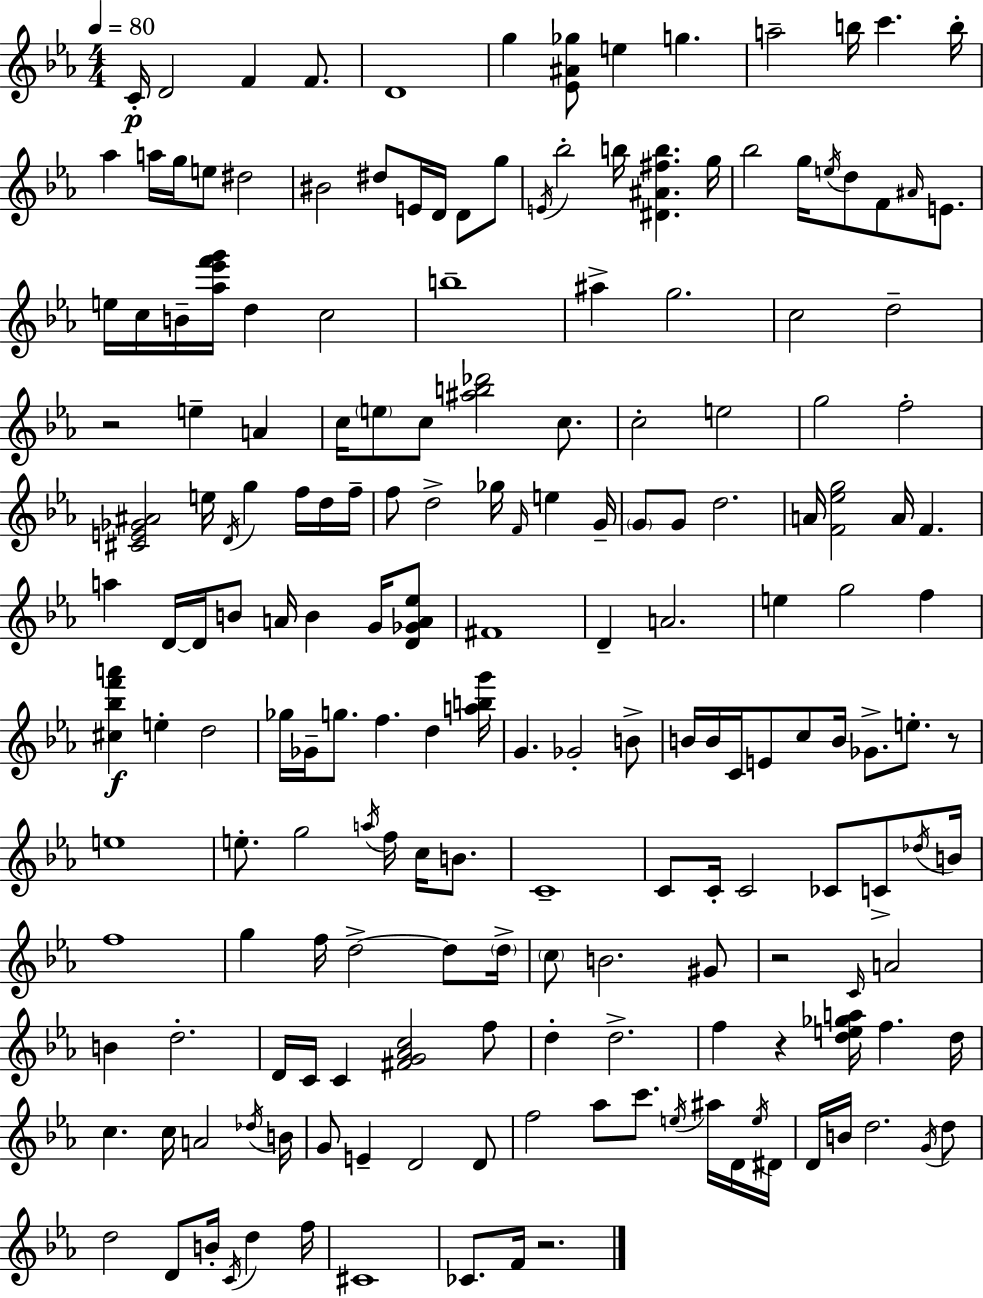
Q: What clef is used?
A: treble